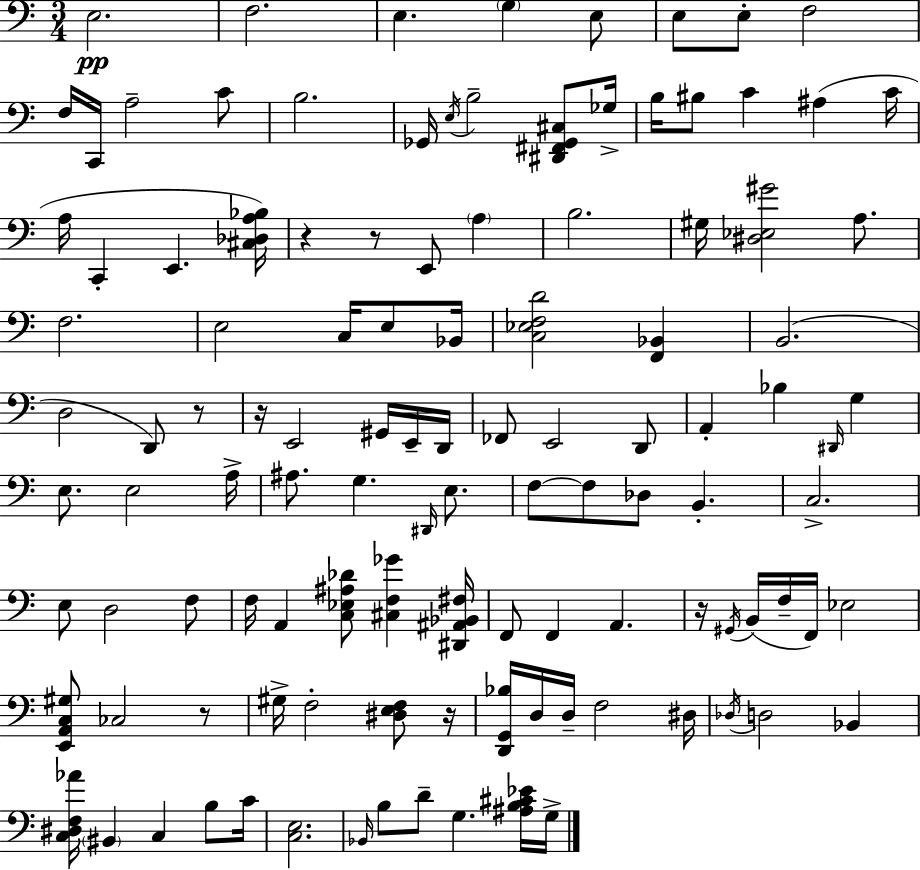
E3/h. F3/h. E3/q. G3/q E3/e E3/e E3/e F3/h F3/s C2/s A3/h C4/e B3/h. Gb2/s {E3/s} B3/h [D#2,F#2,Gb2,C#3]/e Gb3/s B3/s B#3/e C4/q A#3/q C4/s A3/s C2/q E2/q. [C#3,Db3,A3,Bb3]/s R/q R/e E2/e A3/q B3/h. G#3/s [D#3,Eb3,G#4]/h A3/e. F3/h. E3/h C3/s E3/e Bb2/s [C3,Eb3,F3,D4]/h [F2,Bb2]/q B2/h. D3/h D2/e R/e R/s E2/h G#2/s E2/s D2/s Fb2/e E2/h D2/e A2/q Bb3/q {D#2/s} G3/q E3/e. E3/h A3/s A#3/e. G3/q. {D#2/s} E3/e. F3/e F3/e Db3/e B2/q. C3/h. E3/e D3/h F3/e F3/s A2/q [C3,Eb3,A#3,Db4]/e [C#3,F3,Gb4]/q [D#2,A#2,Bb2,F#3]/s F2/e F2/q A2/q. R/s {G#2/s} B2/s F3/s F2/s Eb3/h [E2,A2,C3,G#3]/e Cb3/h R/e G#3/s F3/h [D#3,E3,F3]/e R/s [D2,G2,Bb3]/s D3/s D3/s F3/h D#3/s {Db3/s} D3/h Bb2/q [C3,D#3,F3,Ab4]/s B#2/q C3/q B3/e C4/s [C3,E3]/h. {Bb2/s} B3/e D4/e G3/q. [A#3,B3,C#4,Eb4]/s G3/s